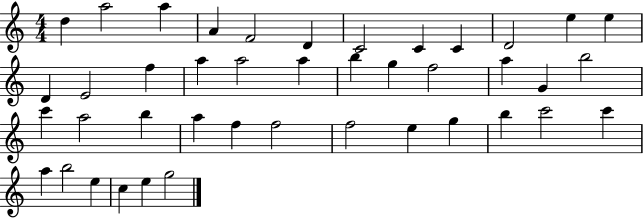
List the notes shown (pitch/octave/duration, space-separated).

D5/q A5/h A5/q A4/q F4/h D4/q C4/h C4/q C4/q D4/h E5/q E5/q D4/q E4/h F5/q A5/q A5/h A5/q B5/q G5/q F5/h A5/q G4/q B5/h C6/q A5/h B5/q A5/q F5/q F5/h F5/h E5/q G5/q B5/q C6/h C6/q A5/q B5/h E5/q C5/q E5/q G5/h